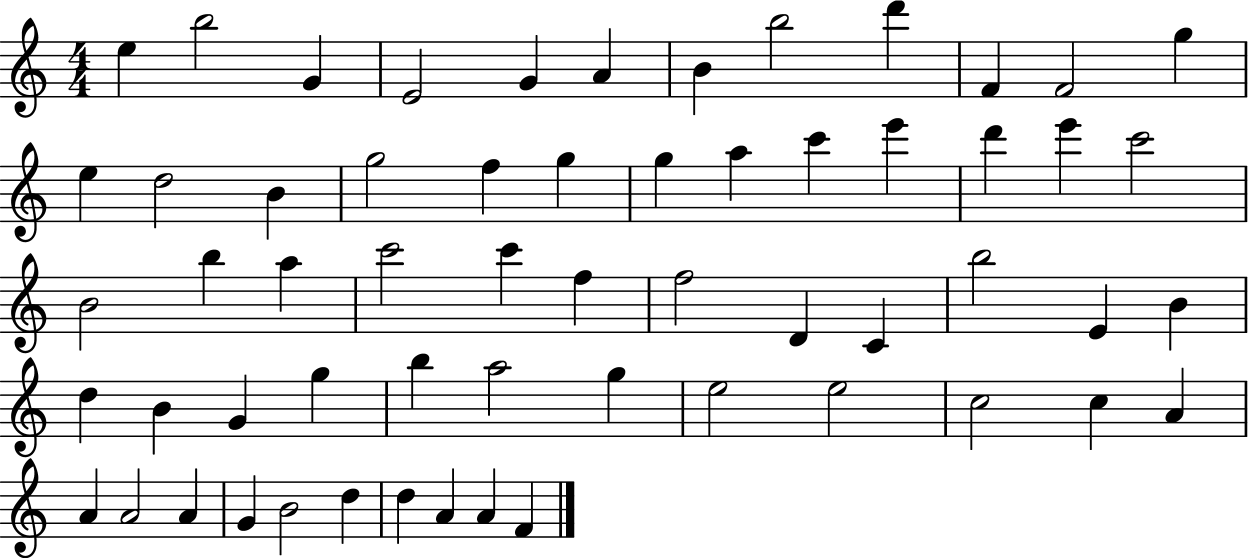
E5/q B5/h G4/q E4/h G4/q A4/q B4/q B5/h D6/q F4/q F4/h G5/q E5/q D5/h B4/q G5/h F5/q G5/q G5/q A5/q C6/q E6/q D6/q E6/q C6/h B4/h B5/q A5/q C6/h C6/q F5/q F5/h D4/q C4/q B5/h E4/q B4/q D5/q B4/q G4/q G5/q B5/q A5/h G5/q E5/h E5/h C5/h C5/q A4/q A4/q A4/h A4/q G4/q B4/h D5/q D5/q A4/q A4/q F4/q